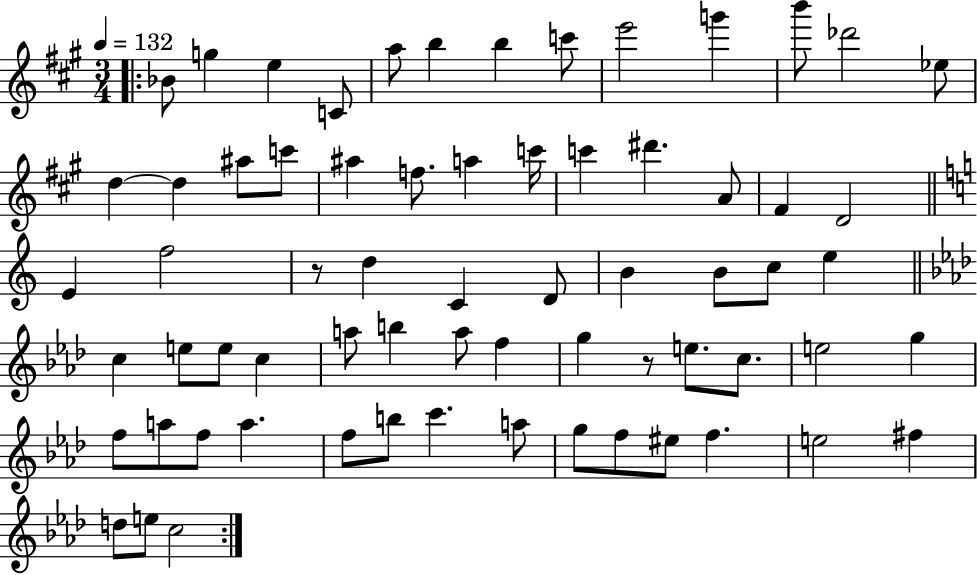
X:1
T:
M:3/4
L:1/8
Q:1/4=132
K:A
|: _B =g2 e2 =C | a b2 b2 =c' | e'4 =g'2 | b' _d'4 _e |
d2- d2 ^a =c' | ^a2 =f3/2 =a2 =c'/2 | =c'2 ^d'3 A | F2 D4 ||
K:Am
E2 f4 | z d2 C2 D | B2 B c e2 ||
K:Ab
c2 =e =e c2 | =a =b2 =a f2 | g2 z =e3/2 c3/2 | =e4 g2 |
f =a f =a3 | f =b c'3 =a | g f ^e f3 | =e4 ^f2 |
=d =e c4 :|